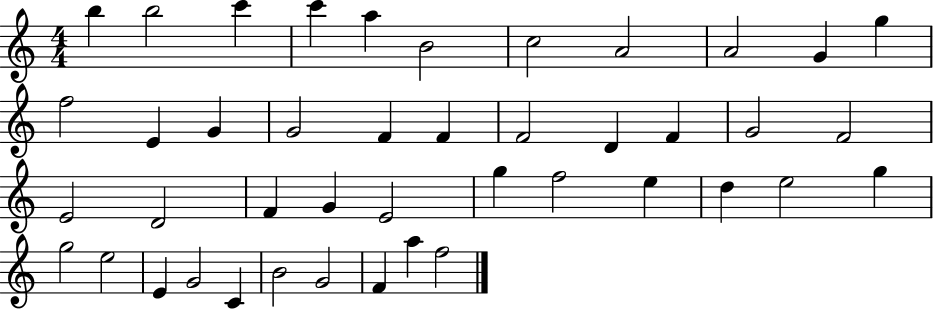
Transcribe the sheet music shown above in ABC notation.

X:1
T:
M:4/4
L:1/8
K:C
b2 b4 c'2 | c'2 a2 B4 | c4 A4 | A4 G2 g2 |
f4 E2 G2 | G4 F2 F2 | F4 D2 F2 | G4 F4 |
E4 D4 | F2 G2 E4 | g2 f4 e2 | d2 e4 g2 |
g4 e4 | E2 G4 C2 | B4 G4 | F2 a2 f4 |]